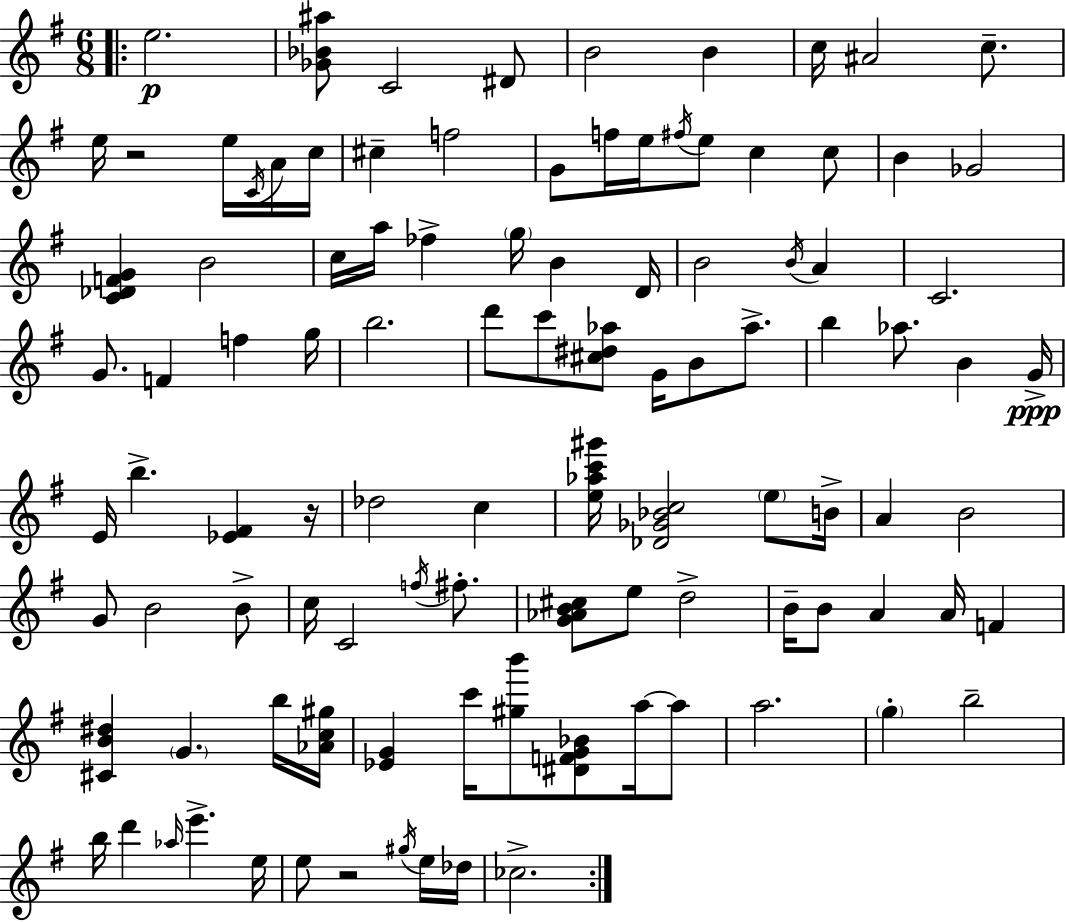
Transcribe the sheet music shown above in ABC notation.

X:1
T:
M:6/8
L:1/8
K:Em
|: !p!e6 | [_G_B^a] C4 ^D | B4 B2 | c/2 ^A4 !tenuto!c3/2 |
e/2 z4 e/2 {/C/2} A/2 c/2 | !tenuto!^c2 =f4 | G =f/2 e/2 {/^f/2} e c2 c | B2 _G4 |
[C_D=FG]2 B4 | c/2 a/2 !accent!_f2 g/2 B2 D/2 | B4 {/B/2} A2 | C6 |
G3/2 =F2 =f2 g/2 | b6 | d' c' [^c^d_a] G/2 B !accent!_a3/2 | b2 _a3/2 B2 !ppp!!accent!G/2 |
E/2 !accent!b3 [_EF]2 z/2 | _d4 c2 | [e_ac'^g']/2 [_D_G_Bc]4 e !accent!=B/2 | A2 B4 |
G B4 !accent!B | c/2 C4 {/=f/2} .^f3/2 | [G_AB^c] e !accent!d4 | !tenuto!B/2 B A2 A/2 =F2 |
[^CB^d]2 G3 b/2 [_A=c^g]/2 | [_EG]2 c'/2 [^gb'] [^D=F=G_B] a/2- a | a6 | .g2 !tenuto!b4 |
b/2 d'2 {_a/2} !accent!e'3 e/2 | e z4 {/^g/2} e/2 _d/2 | !accent!_c6 :|